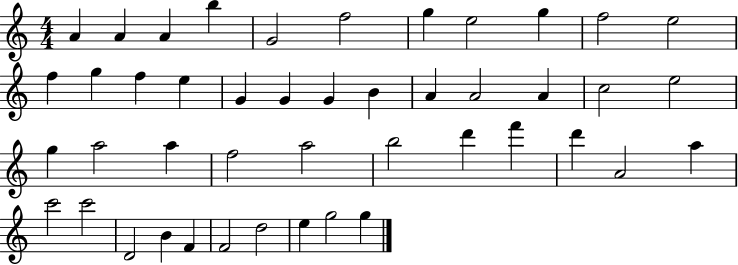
A4/q A4/q A4/q B5/q G4/h F5/h G5/q E5/h G5/q F5/h E5/h F5/q G5/q F5/q E5/q G4/q G4/q G4/q B4/q A4/q A4/h A4/q C5/h E5/h G5/q A5/h A5/q F5/h A5/h B5/h D6/q F6/q D6/q A4/h A5/q C6/h C6/h D4/h B4/q F4/q F4/h D5/h E5/q G5/h G5/q